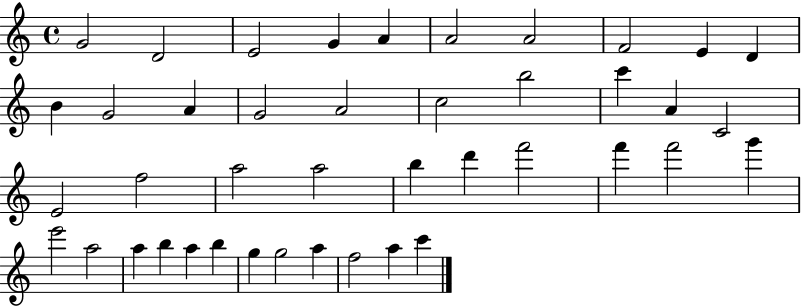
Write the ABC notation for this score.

X:1
T:
M:C
L:1/8
K:C
G4 D4 | E4 G2 A2 | A4 A4 | F4 E2 D2 |
B2 G4 A2 | G4 A4 | c4 b4 | c'2 A2 C4 |
E4 f4 | a4 a4 | b2 d'2 f'4 | f'2 f'4 g'2 |
e'4 a4 | a2 b2 a2 b2 | g2 g4 a2 | f4 a2 c'2 |]